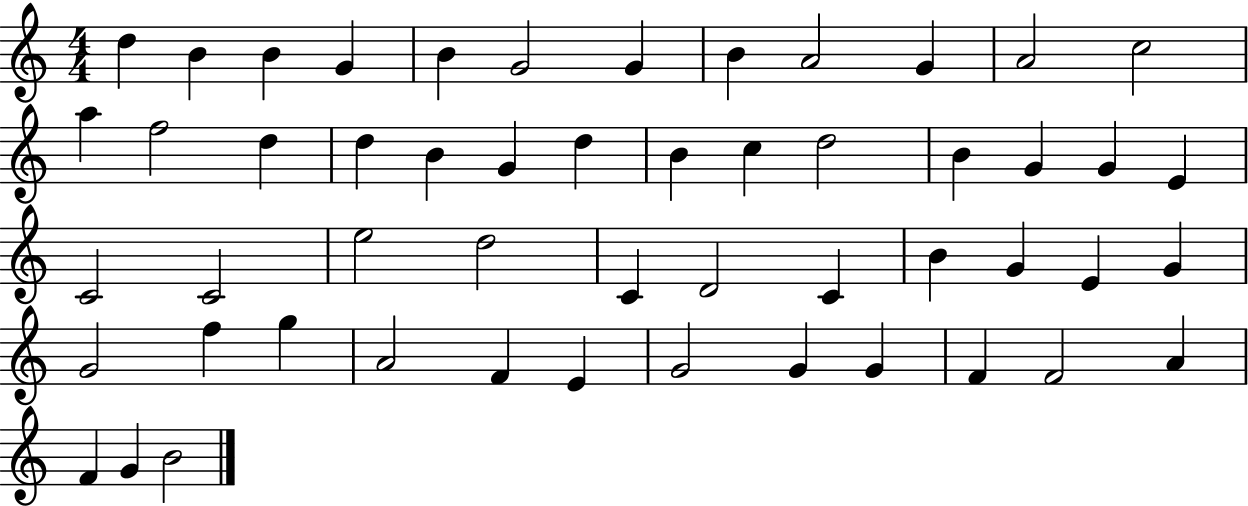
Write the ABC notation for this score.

X:1
T:
M:4/4
L:1/8
K:C
d2 B2 B2 G2 | B2 G4 G2 | B2 A4 G2 | A4 c4 |
a2 f4 d2 | d2 B2 G2 d2 | B2 c2 d4 | B2 G2 G2 E2 |
C4 C4 | e4 d4 | C2 D4 C2 | B2 G2 E2 G2 |
G4 f2 g2 | A4 F2 E2 | G4 G2 G2 | F2 F4 A2 |
F2 G2 B4 |]